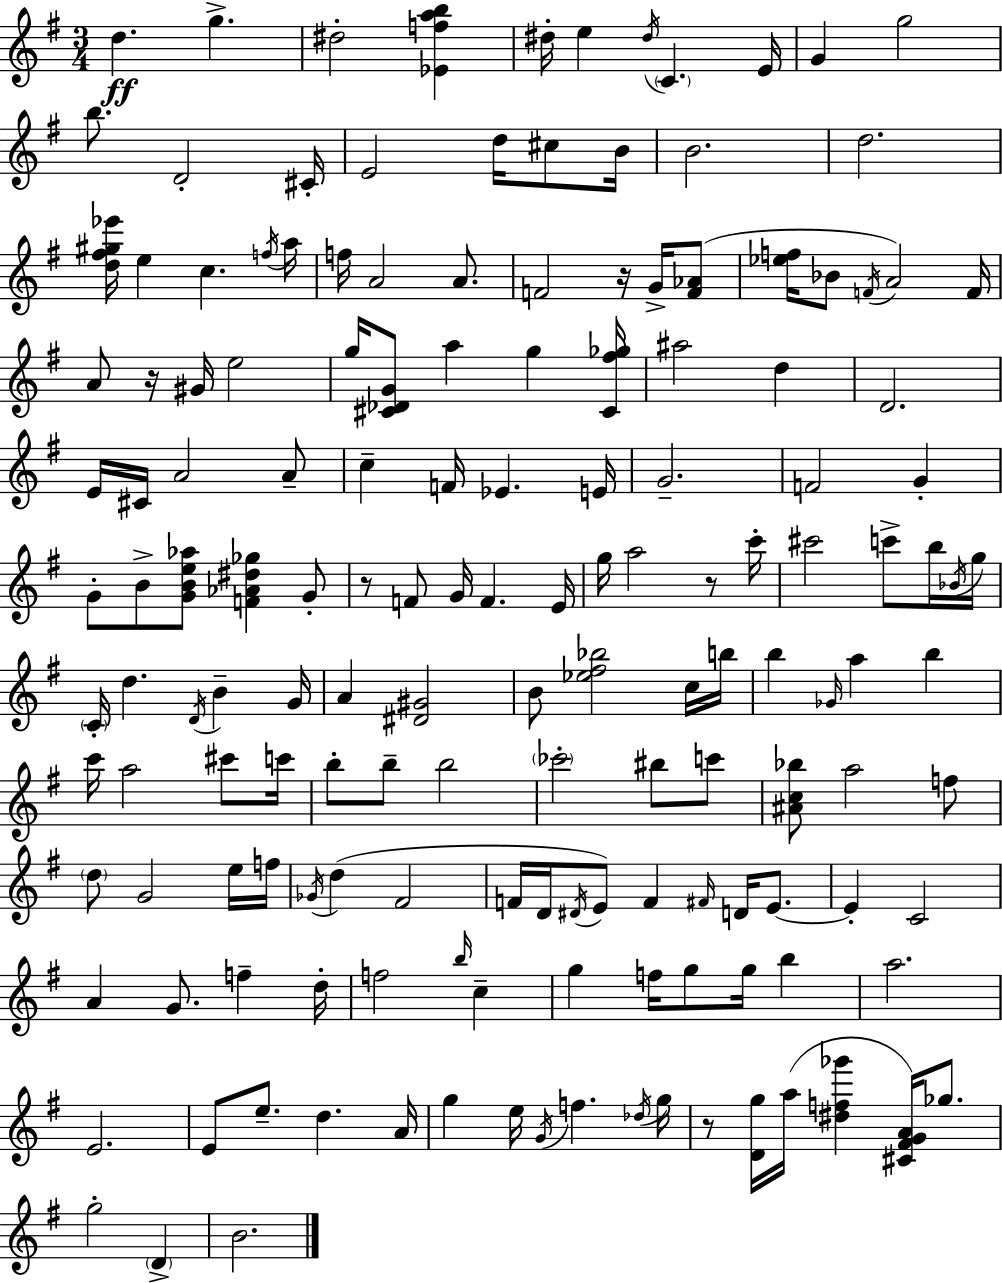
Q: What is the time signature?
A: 3/4